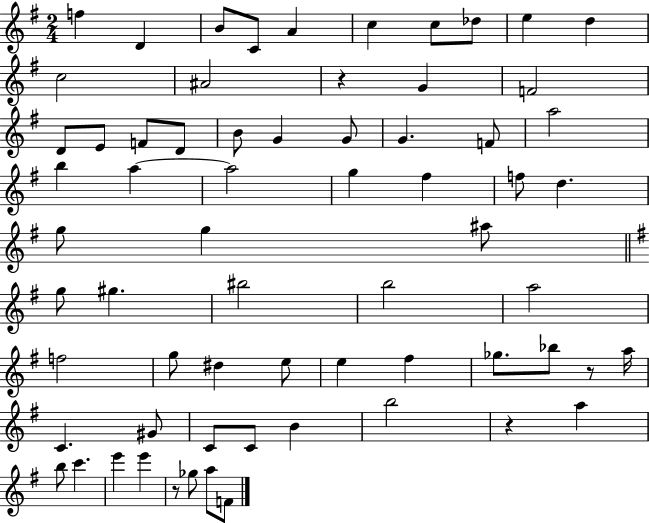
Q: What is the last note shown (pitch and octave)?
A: F4